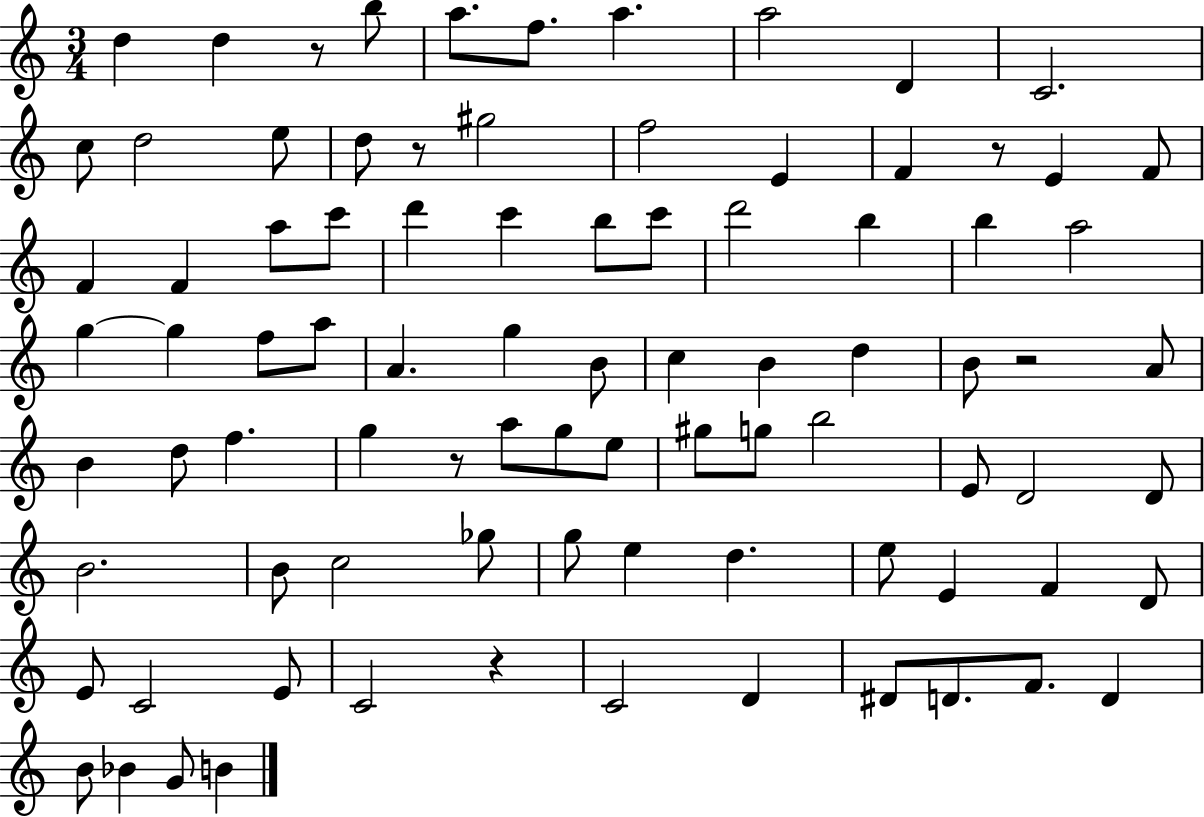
D5/q D5/q R/e B5/e A5/e. F5/e. A5/q. A5/h D4/q C4/h. C5/e D5/h E5/e D5/e R/e G#5/h F5/h E4/q F4/q R/e E4/q F4/e F4/q F4/q A5/e C6/e D6/q C6/q B5/e C6/e D6/h B5/q B5/q A5/h G5/q G5/q F5/e A5/e A4/q. G5/q B4/e C5/q B4/q D5/q B4/e R/h A4/e B4/q D5/e F5/q. G5/q R/e A5/e G5/e E5/e G#5/e G5/e B5/h E4/e D4/h D4/e B4/h. B4/e C5/h Gb5/e G5/e E5/q D5/q. E5/e E4/q F4/q D4/e E4/e C4/h E4/e C4/h R/q C4/h D4/q D#4/e D4/e. F4/e. D4/q B4/e Bb4/q G4/e B4/q